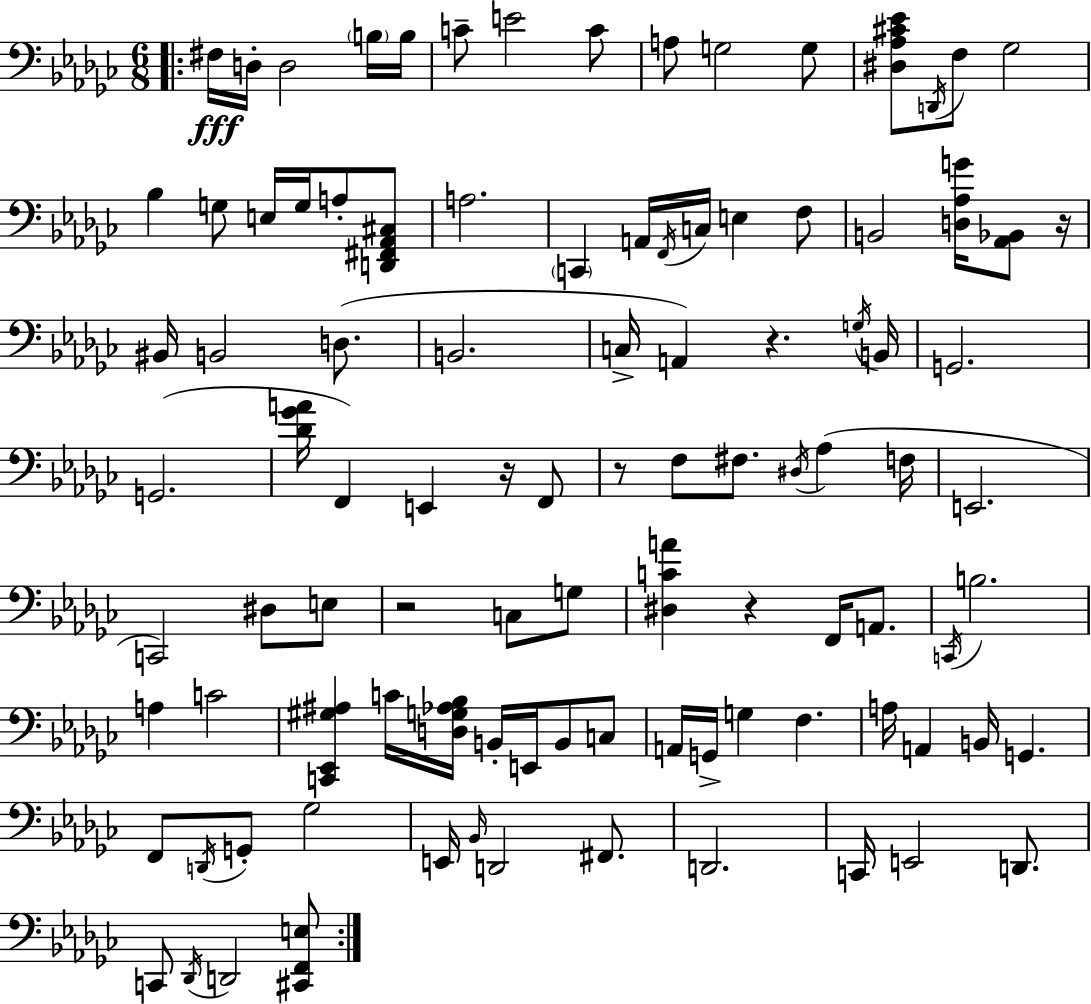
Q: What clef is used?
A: bass